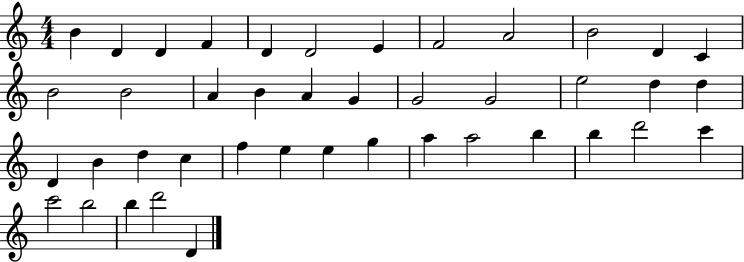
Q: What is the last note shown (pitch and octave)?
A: D4